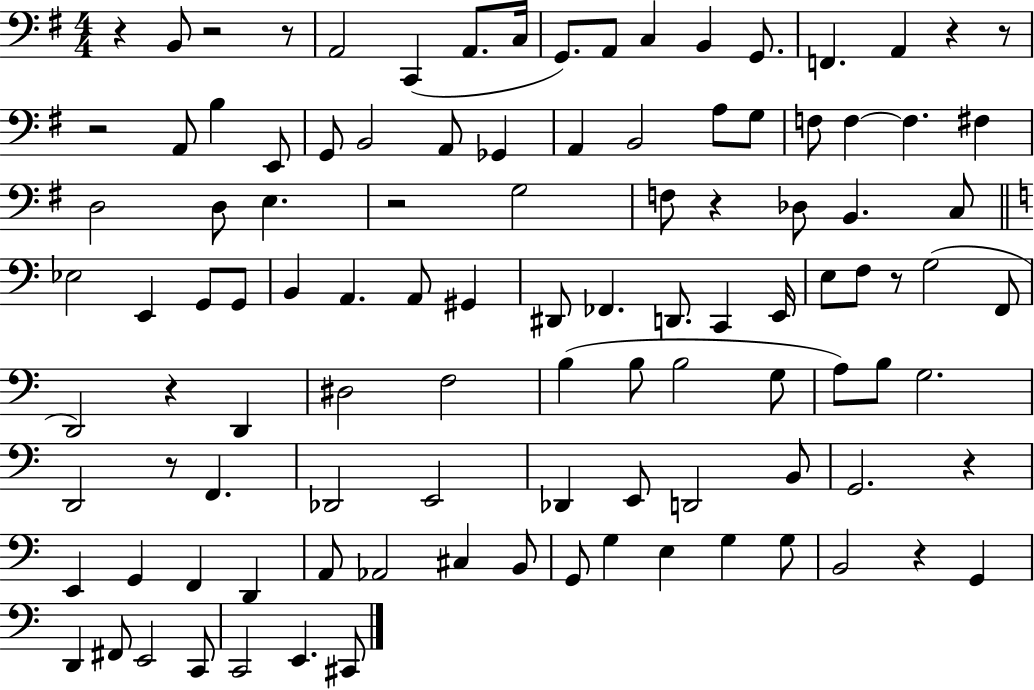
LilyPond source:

{
  \clef bass
  \numericTimeSignature
  \time 4/4
  \key g \major
  r4 b,8 r2 r8 | a,2 c,4( a,8. c16 | g,8.) a,8 c4 b,4 g,8. | f,4. a,4 r4 r8 | \break r2 a,8 b4 e,8 | g,8 b,2 a,8 ges,4 | a,4 b,2 a8 g8 | f8 f4~ f4. fis4 | \break d2 d8 e4. | r2 g2 | f8 r4 des8 b,4. c8 | \bar "||" \break \key c \major ees2 e,4 g,8 g,8 | b,4 a,4. a,8 gis,4 | dis,8 fes,4. d,8. c,4 e,16 | e8 f8 r8 g2( f,8 | \break d,2) r4 d,4 | dis2 f2 | b4( b8 b2 g8 | a8) b8 g2. | \break d,2 r8 f,4. | des,2 e,2 | des,4 e,8 d,2 b,8 | g,2. r4 | \break e,4 g,4 f,4 d,4 | a,8 aes,2 cis4 b,8 | g,8 g4 e4 g4 g8 | b,2 r4 g,4 | \break d,4 fis,8 e,2 c,8 | c,2 e,4. cis,8 | \bar "|."
}